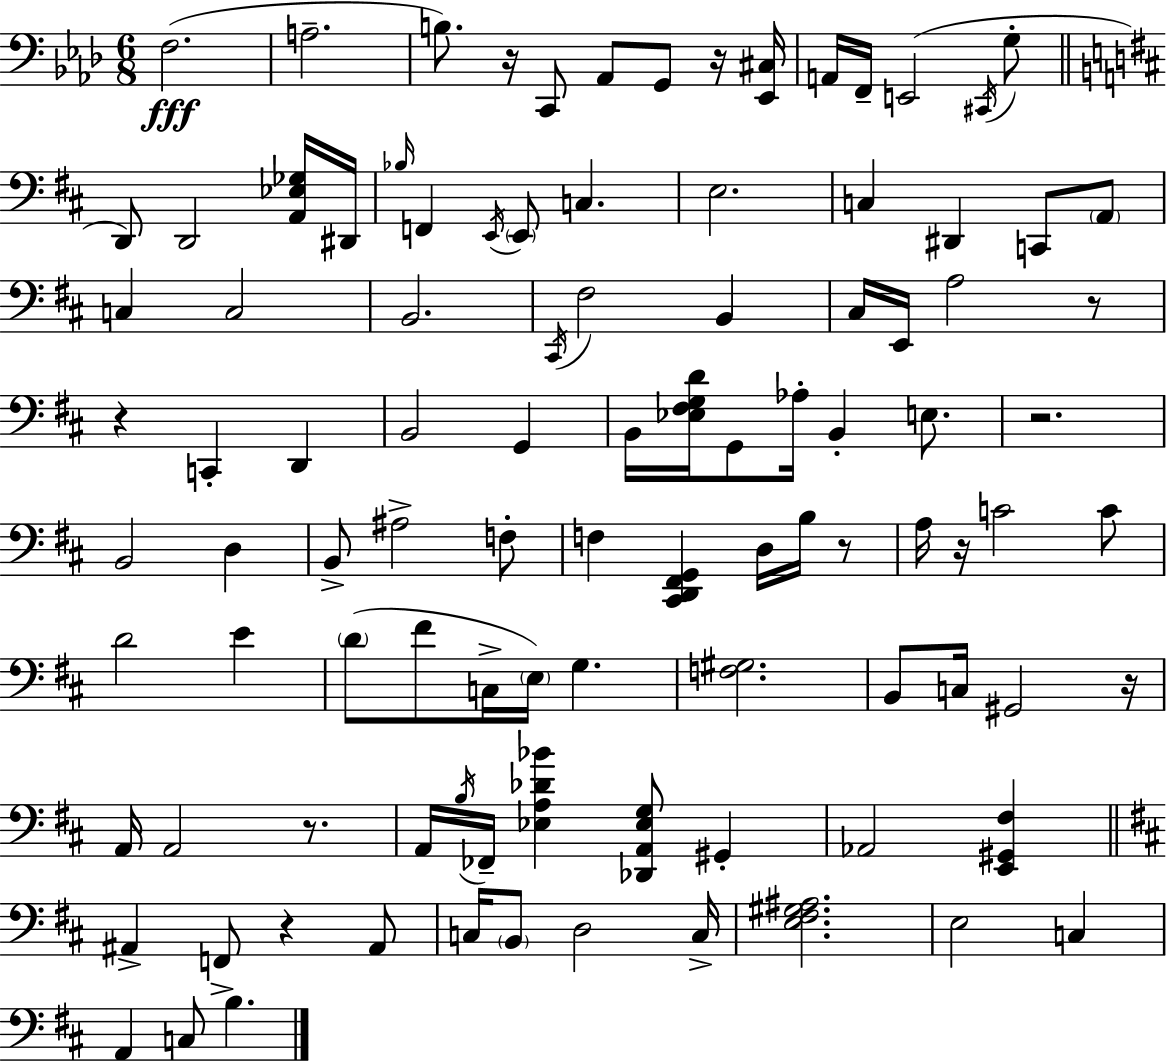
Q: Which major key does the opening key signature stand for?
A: Ab major